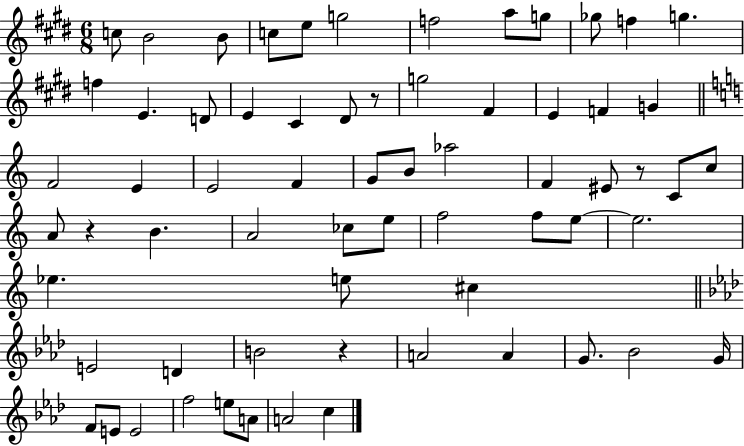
{
  \clef treble
  \numericTimeSignature
  \time 6/8
  \key e \major
  c''8 b'2 b'8 | c''8 e''8 g''2 | f''2 a''8 g''8 | ges''8 f''4 g''4. | \break f''4 e'4. d'8 | e'4 cis'4 dis'8 r8 | g''2 fis'4 | e'4 f'4 g'4 | \break \bar "||" \break \key a \minor f'2 e'4 | e'2 f'4 | g'8 b'8 aes''2 | f'4 eis'8 r8 c'8 c''8 | \break a'8 r4 b'4. | a'2 ces''8 e''8 | f''2 f''8 e''8~ | e''2. | \break ees''4. e''8 cis''4 | \bar "||" \break \key aes \major e'2 d'4 | b'2 r4 | a'2 a'4 | g'8. bes'2 g'16 | \break f'8 e'8 e'2 | f''2 e''8 a'8 | a'2 c''4 | \bar "|."
}